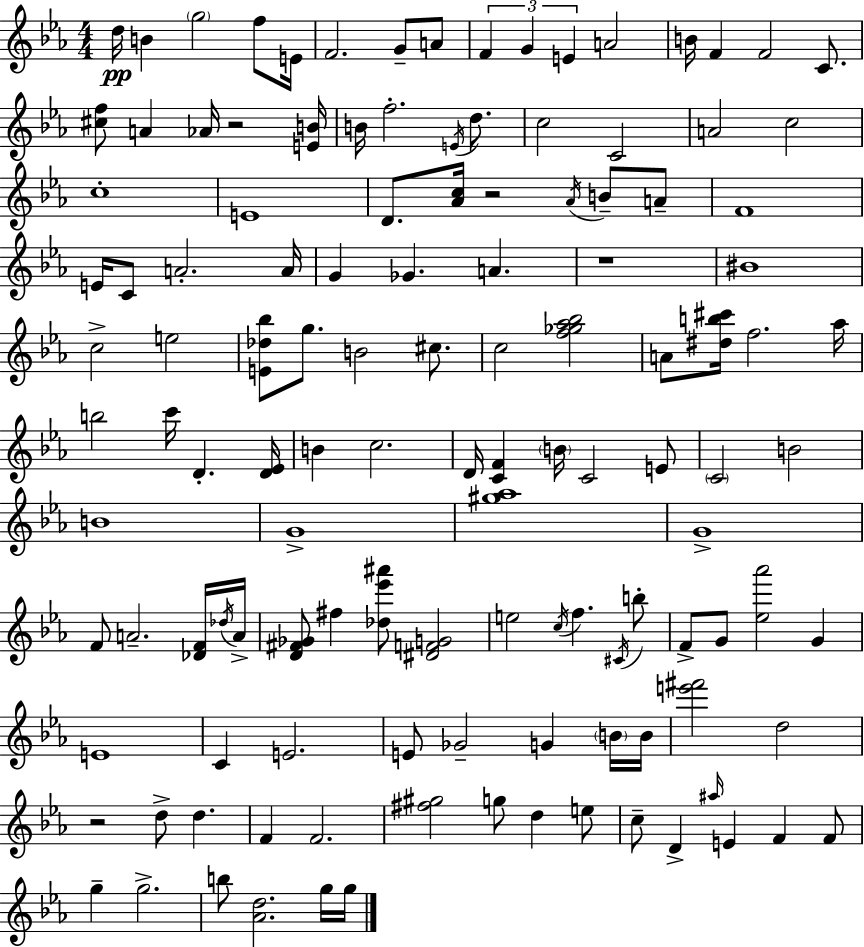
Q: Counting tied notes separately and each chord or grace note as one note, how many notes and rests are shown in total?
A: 125